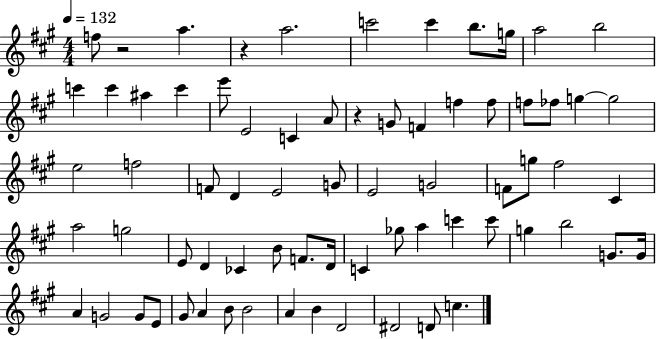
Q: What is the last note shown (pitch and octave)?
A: C5